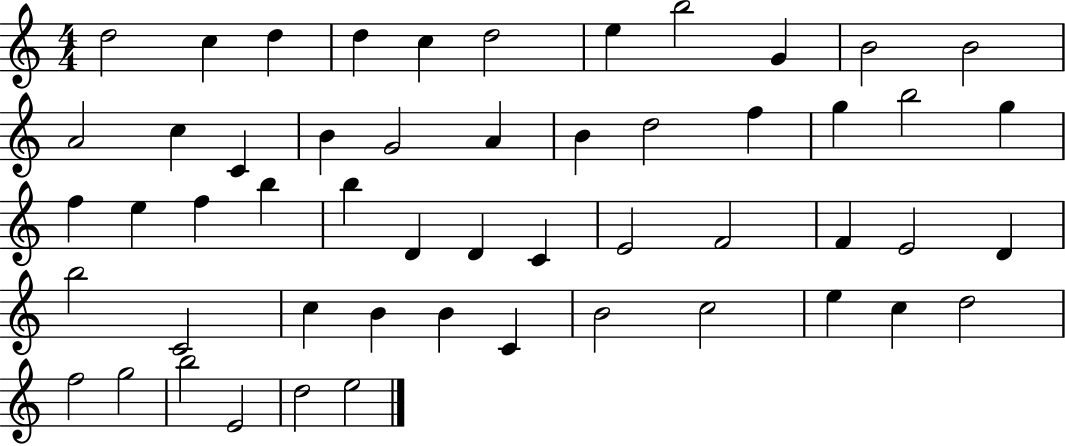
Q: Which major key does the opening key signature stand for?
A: C major